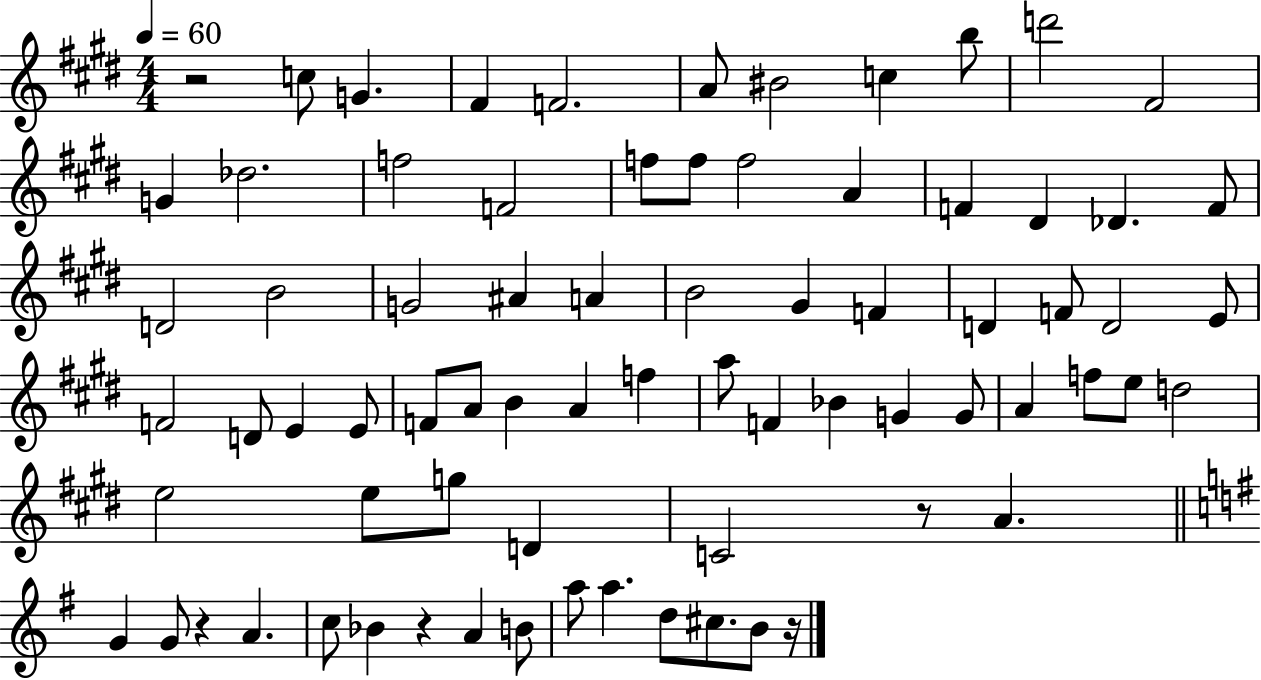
R/h C5/e G4/q. F#4/q F4/h. A4/e B#4/h C5/q B5/e D6/h F#4/h G4/q Db5/h. F5/h F4/h F5/e F5/e F5/h A4/q F4/q D#4/q Db4/q. F4/e D4/h B4/h G4/h A#4/q A4/q B4/h G#4/q F4/q D4/q F4/e D4/h E4/e F4/h D4/e E4/q E4/e F4/e A4/e B4/q A4/q F5/q A5/e F4/q Bb4/q G4/q G4/e A4/q F5/e E5/e D5/h E5/h E5/e G5/e D4/q C4/h R/e A4/q. G4/q G4/e R/q A4/q. C5/e Bb4/q R/q A4/q B4/e A5/e A5/q. D5/e C#5/e. B4/e R/s